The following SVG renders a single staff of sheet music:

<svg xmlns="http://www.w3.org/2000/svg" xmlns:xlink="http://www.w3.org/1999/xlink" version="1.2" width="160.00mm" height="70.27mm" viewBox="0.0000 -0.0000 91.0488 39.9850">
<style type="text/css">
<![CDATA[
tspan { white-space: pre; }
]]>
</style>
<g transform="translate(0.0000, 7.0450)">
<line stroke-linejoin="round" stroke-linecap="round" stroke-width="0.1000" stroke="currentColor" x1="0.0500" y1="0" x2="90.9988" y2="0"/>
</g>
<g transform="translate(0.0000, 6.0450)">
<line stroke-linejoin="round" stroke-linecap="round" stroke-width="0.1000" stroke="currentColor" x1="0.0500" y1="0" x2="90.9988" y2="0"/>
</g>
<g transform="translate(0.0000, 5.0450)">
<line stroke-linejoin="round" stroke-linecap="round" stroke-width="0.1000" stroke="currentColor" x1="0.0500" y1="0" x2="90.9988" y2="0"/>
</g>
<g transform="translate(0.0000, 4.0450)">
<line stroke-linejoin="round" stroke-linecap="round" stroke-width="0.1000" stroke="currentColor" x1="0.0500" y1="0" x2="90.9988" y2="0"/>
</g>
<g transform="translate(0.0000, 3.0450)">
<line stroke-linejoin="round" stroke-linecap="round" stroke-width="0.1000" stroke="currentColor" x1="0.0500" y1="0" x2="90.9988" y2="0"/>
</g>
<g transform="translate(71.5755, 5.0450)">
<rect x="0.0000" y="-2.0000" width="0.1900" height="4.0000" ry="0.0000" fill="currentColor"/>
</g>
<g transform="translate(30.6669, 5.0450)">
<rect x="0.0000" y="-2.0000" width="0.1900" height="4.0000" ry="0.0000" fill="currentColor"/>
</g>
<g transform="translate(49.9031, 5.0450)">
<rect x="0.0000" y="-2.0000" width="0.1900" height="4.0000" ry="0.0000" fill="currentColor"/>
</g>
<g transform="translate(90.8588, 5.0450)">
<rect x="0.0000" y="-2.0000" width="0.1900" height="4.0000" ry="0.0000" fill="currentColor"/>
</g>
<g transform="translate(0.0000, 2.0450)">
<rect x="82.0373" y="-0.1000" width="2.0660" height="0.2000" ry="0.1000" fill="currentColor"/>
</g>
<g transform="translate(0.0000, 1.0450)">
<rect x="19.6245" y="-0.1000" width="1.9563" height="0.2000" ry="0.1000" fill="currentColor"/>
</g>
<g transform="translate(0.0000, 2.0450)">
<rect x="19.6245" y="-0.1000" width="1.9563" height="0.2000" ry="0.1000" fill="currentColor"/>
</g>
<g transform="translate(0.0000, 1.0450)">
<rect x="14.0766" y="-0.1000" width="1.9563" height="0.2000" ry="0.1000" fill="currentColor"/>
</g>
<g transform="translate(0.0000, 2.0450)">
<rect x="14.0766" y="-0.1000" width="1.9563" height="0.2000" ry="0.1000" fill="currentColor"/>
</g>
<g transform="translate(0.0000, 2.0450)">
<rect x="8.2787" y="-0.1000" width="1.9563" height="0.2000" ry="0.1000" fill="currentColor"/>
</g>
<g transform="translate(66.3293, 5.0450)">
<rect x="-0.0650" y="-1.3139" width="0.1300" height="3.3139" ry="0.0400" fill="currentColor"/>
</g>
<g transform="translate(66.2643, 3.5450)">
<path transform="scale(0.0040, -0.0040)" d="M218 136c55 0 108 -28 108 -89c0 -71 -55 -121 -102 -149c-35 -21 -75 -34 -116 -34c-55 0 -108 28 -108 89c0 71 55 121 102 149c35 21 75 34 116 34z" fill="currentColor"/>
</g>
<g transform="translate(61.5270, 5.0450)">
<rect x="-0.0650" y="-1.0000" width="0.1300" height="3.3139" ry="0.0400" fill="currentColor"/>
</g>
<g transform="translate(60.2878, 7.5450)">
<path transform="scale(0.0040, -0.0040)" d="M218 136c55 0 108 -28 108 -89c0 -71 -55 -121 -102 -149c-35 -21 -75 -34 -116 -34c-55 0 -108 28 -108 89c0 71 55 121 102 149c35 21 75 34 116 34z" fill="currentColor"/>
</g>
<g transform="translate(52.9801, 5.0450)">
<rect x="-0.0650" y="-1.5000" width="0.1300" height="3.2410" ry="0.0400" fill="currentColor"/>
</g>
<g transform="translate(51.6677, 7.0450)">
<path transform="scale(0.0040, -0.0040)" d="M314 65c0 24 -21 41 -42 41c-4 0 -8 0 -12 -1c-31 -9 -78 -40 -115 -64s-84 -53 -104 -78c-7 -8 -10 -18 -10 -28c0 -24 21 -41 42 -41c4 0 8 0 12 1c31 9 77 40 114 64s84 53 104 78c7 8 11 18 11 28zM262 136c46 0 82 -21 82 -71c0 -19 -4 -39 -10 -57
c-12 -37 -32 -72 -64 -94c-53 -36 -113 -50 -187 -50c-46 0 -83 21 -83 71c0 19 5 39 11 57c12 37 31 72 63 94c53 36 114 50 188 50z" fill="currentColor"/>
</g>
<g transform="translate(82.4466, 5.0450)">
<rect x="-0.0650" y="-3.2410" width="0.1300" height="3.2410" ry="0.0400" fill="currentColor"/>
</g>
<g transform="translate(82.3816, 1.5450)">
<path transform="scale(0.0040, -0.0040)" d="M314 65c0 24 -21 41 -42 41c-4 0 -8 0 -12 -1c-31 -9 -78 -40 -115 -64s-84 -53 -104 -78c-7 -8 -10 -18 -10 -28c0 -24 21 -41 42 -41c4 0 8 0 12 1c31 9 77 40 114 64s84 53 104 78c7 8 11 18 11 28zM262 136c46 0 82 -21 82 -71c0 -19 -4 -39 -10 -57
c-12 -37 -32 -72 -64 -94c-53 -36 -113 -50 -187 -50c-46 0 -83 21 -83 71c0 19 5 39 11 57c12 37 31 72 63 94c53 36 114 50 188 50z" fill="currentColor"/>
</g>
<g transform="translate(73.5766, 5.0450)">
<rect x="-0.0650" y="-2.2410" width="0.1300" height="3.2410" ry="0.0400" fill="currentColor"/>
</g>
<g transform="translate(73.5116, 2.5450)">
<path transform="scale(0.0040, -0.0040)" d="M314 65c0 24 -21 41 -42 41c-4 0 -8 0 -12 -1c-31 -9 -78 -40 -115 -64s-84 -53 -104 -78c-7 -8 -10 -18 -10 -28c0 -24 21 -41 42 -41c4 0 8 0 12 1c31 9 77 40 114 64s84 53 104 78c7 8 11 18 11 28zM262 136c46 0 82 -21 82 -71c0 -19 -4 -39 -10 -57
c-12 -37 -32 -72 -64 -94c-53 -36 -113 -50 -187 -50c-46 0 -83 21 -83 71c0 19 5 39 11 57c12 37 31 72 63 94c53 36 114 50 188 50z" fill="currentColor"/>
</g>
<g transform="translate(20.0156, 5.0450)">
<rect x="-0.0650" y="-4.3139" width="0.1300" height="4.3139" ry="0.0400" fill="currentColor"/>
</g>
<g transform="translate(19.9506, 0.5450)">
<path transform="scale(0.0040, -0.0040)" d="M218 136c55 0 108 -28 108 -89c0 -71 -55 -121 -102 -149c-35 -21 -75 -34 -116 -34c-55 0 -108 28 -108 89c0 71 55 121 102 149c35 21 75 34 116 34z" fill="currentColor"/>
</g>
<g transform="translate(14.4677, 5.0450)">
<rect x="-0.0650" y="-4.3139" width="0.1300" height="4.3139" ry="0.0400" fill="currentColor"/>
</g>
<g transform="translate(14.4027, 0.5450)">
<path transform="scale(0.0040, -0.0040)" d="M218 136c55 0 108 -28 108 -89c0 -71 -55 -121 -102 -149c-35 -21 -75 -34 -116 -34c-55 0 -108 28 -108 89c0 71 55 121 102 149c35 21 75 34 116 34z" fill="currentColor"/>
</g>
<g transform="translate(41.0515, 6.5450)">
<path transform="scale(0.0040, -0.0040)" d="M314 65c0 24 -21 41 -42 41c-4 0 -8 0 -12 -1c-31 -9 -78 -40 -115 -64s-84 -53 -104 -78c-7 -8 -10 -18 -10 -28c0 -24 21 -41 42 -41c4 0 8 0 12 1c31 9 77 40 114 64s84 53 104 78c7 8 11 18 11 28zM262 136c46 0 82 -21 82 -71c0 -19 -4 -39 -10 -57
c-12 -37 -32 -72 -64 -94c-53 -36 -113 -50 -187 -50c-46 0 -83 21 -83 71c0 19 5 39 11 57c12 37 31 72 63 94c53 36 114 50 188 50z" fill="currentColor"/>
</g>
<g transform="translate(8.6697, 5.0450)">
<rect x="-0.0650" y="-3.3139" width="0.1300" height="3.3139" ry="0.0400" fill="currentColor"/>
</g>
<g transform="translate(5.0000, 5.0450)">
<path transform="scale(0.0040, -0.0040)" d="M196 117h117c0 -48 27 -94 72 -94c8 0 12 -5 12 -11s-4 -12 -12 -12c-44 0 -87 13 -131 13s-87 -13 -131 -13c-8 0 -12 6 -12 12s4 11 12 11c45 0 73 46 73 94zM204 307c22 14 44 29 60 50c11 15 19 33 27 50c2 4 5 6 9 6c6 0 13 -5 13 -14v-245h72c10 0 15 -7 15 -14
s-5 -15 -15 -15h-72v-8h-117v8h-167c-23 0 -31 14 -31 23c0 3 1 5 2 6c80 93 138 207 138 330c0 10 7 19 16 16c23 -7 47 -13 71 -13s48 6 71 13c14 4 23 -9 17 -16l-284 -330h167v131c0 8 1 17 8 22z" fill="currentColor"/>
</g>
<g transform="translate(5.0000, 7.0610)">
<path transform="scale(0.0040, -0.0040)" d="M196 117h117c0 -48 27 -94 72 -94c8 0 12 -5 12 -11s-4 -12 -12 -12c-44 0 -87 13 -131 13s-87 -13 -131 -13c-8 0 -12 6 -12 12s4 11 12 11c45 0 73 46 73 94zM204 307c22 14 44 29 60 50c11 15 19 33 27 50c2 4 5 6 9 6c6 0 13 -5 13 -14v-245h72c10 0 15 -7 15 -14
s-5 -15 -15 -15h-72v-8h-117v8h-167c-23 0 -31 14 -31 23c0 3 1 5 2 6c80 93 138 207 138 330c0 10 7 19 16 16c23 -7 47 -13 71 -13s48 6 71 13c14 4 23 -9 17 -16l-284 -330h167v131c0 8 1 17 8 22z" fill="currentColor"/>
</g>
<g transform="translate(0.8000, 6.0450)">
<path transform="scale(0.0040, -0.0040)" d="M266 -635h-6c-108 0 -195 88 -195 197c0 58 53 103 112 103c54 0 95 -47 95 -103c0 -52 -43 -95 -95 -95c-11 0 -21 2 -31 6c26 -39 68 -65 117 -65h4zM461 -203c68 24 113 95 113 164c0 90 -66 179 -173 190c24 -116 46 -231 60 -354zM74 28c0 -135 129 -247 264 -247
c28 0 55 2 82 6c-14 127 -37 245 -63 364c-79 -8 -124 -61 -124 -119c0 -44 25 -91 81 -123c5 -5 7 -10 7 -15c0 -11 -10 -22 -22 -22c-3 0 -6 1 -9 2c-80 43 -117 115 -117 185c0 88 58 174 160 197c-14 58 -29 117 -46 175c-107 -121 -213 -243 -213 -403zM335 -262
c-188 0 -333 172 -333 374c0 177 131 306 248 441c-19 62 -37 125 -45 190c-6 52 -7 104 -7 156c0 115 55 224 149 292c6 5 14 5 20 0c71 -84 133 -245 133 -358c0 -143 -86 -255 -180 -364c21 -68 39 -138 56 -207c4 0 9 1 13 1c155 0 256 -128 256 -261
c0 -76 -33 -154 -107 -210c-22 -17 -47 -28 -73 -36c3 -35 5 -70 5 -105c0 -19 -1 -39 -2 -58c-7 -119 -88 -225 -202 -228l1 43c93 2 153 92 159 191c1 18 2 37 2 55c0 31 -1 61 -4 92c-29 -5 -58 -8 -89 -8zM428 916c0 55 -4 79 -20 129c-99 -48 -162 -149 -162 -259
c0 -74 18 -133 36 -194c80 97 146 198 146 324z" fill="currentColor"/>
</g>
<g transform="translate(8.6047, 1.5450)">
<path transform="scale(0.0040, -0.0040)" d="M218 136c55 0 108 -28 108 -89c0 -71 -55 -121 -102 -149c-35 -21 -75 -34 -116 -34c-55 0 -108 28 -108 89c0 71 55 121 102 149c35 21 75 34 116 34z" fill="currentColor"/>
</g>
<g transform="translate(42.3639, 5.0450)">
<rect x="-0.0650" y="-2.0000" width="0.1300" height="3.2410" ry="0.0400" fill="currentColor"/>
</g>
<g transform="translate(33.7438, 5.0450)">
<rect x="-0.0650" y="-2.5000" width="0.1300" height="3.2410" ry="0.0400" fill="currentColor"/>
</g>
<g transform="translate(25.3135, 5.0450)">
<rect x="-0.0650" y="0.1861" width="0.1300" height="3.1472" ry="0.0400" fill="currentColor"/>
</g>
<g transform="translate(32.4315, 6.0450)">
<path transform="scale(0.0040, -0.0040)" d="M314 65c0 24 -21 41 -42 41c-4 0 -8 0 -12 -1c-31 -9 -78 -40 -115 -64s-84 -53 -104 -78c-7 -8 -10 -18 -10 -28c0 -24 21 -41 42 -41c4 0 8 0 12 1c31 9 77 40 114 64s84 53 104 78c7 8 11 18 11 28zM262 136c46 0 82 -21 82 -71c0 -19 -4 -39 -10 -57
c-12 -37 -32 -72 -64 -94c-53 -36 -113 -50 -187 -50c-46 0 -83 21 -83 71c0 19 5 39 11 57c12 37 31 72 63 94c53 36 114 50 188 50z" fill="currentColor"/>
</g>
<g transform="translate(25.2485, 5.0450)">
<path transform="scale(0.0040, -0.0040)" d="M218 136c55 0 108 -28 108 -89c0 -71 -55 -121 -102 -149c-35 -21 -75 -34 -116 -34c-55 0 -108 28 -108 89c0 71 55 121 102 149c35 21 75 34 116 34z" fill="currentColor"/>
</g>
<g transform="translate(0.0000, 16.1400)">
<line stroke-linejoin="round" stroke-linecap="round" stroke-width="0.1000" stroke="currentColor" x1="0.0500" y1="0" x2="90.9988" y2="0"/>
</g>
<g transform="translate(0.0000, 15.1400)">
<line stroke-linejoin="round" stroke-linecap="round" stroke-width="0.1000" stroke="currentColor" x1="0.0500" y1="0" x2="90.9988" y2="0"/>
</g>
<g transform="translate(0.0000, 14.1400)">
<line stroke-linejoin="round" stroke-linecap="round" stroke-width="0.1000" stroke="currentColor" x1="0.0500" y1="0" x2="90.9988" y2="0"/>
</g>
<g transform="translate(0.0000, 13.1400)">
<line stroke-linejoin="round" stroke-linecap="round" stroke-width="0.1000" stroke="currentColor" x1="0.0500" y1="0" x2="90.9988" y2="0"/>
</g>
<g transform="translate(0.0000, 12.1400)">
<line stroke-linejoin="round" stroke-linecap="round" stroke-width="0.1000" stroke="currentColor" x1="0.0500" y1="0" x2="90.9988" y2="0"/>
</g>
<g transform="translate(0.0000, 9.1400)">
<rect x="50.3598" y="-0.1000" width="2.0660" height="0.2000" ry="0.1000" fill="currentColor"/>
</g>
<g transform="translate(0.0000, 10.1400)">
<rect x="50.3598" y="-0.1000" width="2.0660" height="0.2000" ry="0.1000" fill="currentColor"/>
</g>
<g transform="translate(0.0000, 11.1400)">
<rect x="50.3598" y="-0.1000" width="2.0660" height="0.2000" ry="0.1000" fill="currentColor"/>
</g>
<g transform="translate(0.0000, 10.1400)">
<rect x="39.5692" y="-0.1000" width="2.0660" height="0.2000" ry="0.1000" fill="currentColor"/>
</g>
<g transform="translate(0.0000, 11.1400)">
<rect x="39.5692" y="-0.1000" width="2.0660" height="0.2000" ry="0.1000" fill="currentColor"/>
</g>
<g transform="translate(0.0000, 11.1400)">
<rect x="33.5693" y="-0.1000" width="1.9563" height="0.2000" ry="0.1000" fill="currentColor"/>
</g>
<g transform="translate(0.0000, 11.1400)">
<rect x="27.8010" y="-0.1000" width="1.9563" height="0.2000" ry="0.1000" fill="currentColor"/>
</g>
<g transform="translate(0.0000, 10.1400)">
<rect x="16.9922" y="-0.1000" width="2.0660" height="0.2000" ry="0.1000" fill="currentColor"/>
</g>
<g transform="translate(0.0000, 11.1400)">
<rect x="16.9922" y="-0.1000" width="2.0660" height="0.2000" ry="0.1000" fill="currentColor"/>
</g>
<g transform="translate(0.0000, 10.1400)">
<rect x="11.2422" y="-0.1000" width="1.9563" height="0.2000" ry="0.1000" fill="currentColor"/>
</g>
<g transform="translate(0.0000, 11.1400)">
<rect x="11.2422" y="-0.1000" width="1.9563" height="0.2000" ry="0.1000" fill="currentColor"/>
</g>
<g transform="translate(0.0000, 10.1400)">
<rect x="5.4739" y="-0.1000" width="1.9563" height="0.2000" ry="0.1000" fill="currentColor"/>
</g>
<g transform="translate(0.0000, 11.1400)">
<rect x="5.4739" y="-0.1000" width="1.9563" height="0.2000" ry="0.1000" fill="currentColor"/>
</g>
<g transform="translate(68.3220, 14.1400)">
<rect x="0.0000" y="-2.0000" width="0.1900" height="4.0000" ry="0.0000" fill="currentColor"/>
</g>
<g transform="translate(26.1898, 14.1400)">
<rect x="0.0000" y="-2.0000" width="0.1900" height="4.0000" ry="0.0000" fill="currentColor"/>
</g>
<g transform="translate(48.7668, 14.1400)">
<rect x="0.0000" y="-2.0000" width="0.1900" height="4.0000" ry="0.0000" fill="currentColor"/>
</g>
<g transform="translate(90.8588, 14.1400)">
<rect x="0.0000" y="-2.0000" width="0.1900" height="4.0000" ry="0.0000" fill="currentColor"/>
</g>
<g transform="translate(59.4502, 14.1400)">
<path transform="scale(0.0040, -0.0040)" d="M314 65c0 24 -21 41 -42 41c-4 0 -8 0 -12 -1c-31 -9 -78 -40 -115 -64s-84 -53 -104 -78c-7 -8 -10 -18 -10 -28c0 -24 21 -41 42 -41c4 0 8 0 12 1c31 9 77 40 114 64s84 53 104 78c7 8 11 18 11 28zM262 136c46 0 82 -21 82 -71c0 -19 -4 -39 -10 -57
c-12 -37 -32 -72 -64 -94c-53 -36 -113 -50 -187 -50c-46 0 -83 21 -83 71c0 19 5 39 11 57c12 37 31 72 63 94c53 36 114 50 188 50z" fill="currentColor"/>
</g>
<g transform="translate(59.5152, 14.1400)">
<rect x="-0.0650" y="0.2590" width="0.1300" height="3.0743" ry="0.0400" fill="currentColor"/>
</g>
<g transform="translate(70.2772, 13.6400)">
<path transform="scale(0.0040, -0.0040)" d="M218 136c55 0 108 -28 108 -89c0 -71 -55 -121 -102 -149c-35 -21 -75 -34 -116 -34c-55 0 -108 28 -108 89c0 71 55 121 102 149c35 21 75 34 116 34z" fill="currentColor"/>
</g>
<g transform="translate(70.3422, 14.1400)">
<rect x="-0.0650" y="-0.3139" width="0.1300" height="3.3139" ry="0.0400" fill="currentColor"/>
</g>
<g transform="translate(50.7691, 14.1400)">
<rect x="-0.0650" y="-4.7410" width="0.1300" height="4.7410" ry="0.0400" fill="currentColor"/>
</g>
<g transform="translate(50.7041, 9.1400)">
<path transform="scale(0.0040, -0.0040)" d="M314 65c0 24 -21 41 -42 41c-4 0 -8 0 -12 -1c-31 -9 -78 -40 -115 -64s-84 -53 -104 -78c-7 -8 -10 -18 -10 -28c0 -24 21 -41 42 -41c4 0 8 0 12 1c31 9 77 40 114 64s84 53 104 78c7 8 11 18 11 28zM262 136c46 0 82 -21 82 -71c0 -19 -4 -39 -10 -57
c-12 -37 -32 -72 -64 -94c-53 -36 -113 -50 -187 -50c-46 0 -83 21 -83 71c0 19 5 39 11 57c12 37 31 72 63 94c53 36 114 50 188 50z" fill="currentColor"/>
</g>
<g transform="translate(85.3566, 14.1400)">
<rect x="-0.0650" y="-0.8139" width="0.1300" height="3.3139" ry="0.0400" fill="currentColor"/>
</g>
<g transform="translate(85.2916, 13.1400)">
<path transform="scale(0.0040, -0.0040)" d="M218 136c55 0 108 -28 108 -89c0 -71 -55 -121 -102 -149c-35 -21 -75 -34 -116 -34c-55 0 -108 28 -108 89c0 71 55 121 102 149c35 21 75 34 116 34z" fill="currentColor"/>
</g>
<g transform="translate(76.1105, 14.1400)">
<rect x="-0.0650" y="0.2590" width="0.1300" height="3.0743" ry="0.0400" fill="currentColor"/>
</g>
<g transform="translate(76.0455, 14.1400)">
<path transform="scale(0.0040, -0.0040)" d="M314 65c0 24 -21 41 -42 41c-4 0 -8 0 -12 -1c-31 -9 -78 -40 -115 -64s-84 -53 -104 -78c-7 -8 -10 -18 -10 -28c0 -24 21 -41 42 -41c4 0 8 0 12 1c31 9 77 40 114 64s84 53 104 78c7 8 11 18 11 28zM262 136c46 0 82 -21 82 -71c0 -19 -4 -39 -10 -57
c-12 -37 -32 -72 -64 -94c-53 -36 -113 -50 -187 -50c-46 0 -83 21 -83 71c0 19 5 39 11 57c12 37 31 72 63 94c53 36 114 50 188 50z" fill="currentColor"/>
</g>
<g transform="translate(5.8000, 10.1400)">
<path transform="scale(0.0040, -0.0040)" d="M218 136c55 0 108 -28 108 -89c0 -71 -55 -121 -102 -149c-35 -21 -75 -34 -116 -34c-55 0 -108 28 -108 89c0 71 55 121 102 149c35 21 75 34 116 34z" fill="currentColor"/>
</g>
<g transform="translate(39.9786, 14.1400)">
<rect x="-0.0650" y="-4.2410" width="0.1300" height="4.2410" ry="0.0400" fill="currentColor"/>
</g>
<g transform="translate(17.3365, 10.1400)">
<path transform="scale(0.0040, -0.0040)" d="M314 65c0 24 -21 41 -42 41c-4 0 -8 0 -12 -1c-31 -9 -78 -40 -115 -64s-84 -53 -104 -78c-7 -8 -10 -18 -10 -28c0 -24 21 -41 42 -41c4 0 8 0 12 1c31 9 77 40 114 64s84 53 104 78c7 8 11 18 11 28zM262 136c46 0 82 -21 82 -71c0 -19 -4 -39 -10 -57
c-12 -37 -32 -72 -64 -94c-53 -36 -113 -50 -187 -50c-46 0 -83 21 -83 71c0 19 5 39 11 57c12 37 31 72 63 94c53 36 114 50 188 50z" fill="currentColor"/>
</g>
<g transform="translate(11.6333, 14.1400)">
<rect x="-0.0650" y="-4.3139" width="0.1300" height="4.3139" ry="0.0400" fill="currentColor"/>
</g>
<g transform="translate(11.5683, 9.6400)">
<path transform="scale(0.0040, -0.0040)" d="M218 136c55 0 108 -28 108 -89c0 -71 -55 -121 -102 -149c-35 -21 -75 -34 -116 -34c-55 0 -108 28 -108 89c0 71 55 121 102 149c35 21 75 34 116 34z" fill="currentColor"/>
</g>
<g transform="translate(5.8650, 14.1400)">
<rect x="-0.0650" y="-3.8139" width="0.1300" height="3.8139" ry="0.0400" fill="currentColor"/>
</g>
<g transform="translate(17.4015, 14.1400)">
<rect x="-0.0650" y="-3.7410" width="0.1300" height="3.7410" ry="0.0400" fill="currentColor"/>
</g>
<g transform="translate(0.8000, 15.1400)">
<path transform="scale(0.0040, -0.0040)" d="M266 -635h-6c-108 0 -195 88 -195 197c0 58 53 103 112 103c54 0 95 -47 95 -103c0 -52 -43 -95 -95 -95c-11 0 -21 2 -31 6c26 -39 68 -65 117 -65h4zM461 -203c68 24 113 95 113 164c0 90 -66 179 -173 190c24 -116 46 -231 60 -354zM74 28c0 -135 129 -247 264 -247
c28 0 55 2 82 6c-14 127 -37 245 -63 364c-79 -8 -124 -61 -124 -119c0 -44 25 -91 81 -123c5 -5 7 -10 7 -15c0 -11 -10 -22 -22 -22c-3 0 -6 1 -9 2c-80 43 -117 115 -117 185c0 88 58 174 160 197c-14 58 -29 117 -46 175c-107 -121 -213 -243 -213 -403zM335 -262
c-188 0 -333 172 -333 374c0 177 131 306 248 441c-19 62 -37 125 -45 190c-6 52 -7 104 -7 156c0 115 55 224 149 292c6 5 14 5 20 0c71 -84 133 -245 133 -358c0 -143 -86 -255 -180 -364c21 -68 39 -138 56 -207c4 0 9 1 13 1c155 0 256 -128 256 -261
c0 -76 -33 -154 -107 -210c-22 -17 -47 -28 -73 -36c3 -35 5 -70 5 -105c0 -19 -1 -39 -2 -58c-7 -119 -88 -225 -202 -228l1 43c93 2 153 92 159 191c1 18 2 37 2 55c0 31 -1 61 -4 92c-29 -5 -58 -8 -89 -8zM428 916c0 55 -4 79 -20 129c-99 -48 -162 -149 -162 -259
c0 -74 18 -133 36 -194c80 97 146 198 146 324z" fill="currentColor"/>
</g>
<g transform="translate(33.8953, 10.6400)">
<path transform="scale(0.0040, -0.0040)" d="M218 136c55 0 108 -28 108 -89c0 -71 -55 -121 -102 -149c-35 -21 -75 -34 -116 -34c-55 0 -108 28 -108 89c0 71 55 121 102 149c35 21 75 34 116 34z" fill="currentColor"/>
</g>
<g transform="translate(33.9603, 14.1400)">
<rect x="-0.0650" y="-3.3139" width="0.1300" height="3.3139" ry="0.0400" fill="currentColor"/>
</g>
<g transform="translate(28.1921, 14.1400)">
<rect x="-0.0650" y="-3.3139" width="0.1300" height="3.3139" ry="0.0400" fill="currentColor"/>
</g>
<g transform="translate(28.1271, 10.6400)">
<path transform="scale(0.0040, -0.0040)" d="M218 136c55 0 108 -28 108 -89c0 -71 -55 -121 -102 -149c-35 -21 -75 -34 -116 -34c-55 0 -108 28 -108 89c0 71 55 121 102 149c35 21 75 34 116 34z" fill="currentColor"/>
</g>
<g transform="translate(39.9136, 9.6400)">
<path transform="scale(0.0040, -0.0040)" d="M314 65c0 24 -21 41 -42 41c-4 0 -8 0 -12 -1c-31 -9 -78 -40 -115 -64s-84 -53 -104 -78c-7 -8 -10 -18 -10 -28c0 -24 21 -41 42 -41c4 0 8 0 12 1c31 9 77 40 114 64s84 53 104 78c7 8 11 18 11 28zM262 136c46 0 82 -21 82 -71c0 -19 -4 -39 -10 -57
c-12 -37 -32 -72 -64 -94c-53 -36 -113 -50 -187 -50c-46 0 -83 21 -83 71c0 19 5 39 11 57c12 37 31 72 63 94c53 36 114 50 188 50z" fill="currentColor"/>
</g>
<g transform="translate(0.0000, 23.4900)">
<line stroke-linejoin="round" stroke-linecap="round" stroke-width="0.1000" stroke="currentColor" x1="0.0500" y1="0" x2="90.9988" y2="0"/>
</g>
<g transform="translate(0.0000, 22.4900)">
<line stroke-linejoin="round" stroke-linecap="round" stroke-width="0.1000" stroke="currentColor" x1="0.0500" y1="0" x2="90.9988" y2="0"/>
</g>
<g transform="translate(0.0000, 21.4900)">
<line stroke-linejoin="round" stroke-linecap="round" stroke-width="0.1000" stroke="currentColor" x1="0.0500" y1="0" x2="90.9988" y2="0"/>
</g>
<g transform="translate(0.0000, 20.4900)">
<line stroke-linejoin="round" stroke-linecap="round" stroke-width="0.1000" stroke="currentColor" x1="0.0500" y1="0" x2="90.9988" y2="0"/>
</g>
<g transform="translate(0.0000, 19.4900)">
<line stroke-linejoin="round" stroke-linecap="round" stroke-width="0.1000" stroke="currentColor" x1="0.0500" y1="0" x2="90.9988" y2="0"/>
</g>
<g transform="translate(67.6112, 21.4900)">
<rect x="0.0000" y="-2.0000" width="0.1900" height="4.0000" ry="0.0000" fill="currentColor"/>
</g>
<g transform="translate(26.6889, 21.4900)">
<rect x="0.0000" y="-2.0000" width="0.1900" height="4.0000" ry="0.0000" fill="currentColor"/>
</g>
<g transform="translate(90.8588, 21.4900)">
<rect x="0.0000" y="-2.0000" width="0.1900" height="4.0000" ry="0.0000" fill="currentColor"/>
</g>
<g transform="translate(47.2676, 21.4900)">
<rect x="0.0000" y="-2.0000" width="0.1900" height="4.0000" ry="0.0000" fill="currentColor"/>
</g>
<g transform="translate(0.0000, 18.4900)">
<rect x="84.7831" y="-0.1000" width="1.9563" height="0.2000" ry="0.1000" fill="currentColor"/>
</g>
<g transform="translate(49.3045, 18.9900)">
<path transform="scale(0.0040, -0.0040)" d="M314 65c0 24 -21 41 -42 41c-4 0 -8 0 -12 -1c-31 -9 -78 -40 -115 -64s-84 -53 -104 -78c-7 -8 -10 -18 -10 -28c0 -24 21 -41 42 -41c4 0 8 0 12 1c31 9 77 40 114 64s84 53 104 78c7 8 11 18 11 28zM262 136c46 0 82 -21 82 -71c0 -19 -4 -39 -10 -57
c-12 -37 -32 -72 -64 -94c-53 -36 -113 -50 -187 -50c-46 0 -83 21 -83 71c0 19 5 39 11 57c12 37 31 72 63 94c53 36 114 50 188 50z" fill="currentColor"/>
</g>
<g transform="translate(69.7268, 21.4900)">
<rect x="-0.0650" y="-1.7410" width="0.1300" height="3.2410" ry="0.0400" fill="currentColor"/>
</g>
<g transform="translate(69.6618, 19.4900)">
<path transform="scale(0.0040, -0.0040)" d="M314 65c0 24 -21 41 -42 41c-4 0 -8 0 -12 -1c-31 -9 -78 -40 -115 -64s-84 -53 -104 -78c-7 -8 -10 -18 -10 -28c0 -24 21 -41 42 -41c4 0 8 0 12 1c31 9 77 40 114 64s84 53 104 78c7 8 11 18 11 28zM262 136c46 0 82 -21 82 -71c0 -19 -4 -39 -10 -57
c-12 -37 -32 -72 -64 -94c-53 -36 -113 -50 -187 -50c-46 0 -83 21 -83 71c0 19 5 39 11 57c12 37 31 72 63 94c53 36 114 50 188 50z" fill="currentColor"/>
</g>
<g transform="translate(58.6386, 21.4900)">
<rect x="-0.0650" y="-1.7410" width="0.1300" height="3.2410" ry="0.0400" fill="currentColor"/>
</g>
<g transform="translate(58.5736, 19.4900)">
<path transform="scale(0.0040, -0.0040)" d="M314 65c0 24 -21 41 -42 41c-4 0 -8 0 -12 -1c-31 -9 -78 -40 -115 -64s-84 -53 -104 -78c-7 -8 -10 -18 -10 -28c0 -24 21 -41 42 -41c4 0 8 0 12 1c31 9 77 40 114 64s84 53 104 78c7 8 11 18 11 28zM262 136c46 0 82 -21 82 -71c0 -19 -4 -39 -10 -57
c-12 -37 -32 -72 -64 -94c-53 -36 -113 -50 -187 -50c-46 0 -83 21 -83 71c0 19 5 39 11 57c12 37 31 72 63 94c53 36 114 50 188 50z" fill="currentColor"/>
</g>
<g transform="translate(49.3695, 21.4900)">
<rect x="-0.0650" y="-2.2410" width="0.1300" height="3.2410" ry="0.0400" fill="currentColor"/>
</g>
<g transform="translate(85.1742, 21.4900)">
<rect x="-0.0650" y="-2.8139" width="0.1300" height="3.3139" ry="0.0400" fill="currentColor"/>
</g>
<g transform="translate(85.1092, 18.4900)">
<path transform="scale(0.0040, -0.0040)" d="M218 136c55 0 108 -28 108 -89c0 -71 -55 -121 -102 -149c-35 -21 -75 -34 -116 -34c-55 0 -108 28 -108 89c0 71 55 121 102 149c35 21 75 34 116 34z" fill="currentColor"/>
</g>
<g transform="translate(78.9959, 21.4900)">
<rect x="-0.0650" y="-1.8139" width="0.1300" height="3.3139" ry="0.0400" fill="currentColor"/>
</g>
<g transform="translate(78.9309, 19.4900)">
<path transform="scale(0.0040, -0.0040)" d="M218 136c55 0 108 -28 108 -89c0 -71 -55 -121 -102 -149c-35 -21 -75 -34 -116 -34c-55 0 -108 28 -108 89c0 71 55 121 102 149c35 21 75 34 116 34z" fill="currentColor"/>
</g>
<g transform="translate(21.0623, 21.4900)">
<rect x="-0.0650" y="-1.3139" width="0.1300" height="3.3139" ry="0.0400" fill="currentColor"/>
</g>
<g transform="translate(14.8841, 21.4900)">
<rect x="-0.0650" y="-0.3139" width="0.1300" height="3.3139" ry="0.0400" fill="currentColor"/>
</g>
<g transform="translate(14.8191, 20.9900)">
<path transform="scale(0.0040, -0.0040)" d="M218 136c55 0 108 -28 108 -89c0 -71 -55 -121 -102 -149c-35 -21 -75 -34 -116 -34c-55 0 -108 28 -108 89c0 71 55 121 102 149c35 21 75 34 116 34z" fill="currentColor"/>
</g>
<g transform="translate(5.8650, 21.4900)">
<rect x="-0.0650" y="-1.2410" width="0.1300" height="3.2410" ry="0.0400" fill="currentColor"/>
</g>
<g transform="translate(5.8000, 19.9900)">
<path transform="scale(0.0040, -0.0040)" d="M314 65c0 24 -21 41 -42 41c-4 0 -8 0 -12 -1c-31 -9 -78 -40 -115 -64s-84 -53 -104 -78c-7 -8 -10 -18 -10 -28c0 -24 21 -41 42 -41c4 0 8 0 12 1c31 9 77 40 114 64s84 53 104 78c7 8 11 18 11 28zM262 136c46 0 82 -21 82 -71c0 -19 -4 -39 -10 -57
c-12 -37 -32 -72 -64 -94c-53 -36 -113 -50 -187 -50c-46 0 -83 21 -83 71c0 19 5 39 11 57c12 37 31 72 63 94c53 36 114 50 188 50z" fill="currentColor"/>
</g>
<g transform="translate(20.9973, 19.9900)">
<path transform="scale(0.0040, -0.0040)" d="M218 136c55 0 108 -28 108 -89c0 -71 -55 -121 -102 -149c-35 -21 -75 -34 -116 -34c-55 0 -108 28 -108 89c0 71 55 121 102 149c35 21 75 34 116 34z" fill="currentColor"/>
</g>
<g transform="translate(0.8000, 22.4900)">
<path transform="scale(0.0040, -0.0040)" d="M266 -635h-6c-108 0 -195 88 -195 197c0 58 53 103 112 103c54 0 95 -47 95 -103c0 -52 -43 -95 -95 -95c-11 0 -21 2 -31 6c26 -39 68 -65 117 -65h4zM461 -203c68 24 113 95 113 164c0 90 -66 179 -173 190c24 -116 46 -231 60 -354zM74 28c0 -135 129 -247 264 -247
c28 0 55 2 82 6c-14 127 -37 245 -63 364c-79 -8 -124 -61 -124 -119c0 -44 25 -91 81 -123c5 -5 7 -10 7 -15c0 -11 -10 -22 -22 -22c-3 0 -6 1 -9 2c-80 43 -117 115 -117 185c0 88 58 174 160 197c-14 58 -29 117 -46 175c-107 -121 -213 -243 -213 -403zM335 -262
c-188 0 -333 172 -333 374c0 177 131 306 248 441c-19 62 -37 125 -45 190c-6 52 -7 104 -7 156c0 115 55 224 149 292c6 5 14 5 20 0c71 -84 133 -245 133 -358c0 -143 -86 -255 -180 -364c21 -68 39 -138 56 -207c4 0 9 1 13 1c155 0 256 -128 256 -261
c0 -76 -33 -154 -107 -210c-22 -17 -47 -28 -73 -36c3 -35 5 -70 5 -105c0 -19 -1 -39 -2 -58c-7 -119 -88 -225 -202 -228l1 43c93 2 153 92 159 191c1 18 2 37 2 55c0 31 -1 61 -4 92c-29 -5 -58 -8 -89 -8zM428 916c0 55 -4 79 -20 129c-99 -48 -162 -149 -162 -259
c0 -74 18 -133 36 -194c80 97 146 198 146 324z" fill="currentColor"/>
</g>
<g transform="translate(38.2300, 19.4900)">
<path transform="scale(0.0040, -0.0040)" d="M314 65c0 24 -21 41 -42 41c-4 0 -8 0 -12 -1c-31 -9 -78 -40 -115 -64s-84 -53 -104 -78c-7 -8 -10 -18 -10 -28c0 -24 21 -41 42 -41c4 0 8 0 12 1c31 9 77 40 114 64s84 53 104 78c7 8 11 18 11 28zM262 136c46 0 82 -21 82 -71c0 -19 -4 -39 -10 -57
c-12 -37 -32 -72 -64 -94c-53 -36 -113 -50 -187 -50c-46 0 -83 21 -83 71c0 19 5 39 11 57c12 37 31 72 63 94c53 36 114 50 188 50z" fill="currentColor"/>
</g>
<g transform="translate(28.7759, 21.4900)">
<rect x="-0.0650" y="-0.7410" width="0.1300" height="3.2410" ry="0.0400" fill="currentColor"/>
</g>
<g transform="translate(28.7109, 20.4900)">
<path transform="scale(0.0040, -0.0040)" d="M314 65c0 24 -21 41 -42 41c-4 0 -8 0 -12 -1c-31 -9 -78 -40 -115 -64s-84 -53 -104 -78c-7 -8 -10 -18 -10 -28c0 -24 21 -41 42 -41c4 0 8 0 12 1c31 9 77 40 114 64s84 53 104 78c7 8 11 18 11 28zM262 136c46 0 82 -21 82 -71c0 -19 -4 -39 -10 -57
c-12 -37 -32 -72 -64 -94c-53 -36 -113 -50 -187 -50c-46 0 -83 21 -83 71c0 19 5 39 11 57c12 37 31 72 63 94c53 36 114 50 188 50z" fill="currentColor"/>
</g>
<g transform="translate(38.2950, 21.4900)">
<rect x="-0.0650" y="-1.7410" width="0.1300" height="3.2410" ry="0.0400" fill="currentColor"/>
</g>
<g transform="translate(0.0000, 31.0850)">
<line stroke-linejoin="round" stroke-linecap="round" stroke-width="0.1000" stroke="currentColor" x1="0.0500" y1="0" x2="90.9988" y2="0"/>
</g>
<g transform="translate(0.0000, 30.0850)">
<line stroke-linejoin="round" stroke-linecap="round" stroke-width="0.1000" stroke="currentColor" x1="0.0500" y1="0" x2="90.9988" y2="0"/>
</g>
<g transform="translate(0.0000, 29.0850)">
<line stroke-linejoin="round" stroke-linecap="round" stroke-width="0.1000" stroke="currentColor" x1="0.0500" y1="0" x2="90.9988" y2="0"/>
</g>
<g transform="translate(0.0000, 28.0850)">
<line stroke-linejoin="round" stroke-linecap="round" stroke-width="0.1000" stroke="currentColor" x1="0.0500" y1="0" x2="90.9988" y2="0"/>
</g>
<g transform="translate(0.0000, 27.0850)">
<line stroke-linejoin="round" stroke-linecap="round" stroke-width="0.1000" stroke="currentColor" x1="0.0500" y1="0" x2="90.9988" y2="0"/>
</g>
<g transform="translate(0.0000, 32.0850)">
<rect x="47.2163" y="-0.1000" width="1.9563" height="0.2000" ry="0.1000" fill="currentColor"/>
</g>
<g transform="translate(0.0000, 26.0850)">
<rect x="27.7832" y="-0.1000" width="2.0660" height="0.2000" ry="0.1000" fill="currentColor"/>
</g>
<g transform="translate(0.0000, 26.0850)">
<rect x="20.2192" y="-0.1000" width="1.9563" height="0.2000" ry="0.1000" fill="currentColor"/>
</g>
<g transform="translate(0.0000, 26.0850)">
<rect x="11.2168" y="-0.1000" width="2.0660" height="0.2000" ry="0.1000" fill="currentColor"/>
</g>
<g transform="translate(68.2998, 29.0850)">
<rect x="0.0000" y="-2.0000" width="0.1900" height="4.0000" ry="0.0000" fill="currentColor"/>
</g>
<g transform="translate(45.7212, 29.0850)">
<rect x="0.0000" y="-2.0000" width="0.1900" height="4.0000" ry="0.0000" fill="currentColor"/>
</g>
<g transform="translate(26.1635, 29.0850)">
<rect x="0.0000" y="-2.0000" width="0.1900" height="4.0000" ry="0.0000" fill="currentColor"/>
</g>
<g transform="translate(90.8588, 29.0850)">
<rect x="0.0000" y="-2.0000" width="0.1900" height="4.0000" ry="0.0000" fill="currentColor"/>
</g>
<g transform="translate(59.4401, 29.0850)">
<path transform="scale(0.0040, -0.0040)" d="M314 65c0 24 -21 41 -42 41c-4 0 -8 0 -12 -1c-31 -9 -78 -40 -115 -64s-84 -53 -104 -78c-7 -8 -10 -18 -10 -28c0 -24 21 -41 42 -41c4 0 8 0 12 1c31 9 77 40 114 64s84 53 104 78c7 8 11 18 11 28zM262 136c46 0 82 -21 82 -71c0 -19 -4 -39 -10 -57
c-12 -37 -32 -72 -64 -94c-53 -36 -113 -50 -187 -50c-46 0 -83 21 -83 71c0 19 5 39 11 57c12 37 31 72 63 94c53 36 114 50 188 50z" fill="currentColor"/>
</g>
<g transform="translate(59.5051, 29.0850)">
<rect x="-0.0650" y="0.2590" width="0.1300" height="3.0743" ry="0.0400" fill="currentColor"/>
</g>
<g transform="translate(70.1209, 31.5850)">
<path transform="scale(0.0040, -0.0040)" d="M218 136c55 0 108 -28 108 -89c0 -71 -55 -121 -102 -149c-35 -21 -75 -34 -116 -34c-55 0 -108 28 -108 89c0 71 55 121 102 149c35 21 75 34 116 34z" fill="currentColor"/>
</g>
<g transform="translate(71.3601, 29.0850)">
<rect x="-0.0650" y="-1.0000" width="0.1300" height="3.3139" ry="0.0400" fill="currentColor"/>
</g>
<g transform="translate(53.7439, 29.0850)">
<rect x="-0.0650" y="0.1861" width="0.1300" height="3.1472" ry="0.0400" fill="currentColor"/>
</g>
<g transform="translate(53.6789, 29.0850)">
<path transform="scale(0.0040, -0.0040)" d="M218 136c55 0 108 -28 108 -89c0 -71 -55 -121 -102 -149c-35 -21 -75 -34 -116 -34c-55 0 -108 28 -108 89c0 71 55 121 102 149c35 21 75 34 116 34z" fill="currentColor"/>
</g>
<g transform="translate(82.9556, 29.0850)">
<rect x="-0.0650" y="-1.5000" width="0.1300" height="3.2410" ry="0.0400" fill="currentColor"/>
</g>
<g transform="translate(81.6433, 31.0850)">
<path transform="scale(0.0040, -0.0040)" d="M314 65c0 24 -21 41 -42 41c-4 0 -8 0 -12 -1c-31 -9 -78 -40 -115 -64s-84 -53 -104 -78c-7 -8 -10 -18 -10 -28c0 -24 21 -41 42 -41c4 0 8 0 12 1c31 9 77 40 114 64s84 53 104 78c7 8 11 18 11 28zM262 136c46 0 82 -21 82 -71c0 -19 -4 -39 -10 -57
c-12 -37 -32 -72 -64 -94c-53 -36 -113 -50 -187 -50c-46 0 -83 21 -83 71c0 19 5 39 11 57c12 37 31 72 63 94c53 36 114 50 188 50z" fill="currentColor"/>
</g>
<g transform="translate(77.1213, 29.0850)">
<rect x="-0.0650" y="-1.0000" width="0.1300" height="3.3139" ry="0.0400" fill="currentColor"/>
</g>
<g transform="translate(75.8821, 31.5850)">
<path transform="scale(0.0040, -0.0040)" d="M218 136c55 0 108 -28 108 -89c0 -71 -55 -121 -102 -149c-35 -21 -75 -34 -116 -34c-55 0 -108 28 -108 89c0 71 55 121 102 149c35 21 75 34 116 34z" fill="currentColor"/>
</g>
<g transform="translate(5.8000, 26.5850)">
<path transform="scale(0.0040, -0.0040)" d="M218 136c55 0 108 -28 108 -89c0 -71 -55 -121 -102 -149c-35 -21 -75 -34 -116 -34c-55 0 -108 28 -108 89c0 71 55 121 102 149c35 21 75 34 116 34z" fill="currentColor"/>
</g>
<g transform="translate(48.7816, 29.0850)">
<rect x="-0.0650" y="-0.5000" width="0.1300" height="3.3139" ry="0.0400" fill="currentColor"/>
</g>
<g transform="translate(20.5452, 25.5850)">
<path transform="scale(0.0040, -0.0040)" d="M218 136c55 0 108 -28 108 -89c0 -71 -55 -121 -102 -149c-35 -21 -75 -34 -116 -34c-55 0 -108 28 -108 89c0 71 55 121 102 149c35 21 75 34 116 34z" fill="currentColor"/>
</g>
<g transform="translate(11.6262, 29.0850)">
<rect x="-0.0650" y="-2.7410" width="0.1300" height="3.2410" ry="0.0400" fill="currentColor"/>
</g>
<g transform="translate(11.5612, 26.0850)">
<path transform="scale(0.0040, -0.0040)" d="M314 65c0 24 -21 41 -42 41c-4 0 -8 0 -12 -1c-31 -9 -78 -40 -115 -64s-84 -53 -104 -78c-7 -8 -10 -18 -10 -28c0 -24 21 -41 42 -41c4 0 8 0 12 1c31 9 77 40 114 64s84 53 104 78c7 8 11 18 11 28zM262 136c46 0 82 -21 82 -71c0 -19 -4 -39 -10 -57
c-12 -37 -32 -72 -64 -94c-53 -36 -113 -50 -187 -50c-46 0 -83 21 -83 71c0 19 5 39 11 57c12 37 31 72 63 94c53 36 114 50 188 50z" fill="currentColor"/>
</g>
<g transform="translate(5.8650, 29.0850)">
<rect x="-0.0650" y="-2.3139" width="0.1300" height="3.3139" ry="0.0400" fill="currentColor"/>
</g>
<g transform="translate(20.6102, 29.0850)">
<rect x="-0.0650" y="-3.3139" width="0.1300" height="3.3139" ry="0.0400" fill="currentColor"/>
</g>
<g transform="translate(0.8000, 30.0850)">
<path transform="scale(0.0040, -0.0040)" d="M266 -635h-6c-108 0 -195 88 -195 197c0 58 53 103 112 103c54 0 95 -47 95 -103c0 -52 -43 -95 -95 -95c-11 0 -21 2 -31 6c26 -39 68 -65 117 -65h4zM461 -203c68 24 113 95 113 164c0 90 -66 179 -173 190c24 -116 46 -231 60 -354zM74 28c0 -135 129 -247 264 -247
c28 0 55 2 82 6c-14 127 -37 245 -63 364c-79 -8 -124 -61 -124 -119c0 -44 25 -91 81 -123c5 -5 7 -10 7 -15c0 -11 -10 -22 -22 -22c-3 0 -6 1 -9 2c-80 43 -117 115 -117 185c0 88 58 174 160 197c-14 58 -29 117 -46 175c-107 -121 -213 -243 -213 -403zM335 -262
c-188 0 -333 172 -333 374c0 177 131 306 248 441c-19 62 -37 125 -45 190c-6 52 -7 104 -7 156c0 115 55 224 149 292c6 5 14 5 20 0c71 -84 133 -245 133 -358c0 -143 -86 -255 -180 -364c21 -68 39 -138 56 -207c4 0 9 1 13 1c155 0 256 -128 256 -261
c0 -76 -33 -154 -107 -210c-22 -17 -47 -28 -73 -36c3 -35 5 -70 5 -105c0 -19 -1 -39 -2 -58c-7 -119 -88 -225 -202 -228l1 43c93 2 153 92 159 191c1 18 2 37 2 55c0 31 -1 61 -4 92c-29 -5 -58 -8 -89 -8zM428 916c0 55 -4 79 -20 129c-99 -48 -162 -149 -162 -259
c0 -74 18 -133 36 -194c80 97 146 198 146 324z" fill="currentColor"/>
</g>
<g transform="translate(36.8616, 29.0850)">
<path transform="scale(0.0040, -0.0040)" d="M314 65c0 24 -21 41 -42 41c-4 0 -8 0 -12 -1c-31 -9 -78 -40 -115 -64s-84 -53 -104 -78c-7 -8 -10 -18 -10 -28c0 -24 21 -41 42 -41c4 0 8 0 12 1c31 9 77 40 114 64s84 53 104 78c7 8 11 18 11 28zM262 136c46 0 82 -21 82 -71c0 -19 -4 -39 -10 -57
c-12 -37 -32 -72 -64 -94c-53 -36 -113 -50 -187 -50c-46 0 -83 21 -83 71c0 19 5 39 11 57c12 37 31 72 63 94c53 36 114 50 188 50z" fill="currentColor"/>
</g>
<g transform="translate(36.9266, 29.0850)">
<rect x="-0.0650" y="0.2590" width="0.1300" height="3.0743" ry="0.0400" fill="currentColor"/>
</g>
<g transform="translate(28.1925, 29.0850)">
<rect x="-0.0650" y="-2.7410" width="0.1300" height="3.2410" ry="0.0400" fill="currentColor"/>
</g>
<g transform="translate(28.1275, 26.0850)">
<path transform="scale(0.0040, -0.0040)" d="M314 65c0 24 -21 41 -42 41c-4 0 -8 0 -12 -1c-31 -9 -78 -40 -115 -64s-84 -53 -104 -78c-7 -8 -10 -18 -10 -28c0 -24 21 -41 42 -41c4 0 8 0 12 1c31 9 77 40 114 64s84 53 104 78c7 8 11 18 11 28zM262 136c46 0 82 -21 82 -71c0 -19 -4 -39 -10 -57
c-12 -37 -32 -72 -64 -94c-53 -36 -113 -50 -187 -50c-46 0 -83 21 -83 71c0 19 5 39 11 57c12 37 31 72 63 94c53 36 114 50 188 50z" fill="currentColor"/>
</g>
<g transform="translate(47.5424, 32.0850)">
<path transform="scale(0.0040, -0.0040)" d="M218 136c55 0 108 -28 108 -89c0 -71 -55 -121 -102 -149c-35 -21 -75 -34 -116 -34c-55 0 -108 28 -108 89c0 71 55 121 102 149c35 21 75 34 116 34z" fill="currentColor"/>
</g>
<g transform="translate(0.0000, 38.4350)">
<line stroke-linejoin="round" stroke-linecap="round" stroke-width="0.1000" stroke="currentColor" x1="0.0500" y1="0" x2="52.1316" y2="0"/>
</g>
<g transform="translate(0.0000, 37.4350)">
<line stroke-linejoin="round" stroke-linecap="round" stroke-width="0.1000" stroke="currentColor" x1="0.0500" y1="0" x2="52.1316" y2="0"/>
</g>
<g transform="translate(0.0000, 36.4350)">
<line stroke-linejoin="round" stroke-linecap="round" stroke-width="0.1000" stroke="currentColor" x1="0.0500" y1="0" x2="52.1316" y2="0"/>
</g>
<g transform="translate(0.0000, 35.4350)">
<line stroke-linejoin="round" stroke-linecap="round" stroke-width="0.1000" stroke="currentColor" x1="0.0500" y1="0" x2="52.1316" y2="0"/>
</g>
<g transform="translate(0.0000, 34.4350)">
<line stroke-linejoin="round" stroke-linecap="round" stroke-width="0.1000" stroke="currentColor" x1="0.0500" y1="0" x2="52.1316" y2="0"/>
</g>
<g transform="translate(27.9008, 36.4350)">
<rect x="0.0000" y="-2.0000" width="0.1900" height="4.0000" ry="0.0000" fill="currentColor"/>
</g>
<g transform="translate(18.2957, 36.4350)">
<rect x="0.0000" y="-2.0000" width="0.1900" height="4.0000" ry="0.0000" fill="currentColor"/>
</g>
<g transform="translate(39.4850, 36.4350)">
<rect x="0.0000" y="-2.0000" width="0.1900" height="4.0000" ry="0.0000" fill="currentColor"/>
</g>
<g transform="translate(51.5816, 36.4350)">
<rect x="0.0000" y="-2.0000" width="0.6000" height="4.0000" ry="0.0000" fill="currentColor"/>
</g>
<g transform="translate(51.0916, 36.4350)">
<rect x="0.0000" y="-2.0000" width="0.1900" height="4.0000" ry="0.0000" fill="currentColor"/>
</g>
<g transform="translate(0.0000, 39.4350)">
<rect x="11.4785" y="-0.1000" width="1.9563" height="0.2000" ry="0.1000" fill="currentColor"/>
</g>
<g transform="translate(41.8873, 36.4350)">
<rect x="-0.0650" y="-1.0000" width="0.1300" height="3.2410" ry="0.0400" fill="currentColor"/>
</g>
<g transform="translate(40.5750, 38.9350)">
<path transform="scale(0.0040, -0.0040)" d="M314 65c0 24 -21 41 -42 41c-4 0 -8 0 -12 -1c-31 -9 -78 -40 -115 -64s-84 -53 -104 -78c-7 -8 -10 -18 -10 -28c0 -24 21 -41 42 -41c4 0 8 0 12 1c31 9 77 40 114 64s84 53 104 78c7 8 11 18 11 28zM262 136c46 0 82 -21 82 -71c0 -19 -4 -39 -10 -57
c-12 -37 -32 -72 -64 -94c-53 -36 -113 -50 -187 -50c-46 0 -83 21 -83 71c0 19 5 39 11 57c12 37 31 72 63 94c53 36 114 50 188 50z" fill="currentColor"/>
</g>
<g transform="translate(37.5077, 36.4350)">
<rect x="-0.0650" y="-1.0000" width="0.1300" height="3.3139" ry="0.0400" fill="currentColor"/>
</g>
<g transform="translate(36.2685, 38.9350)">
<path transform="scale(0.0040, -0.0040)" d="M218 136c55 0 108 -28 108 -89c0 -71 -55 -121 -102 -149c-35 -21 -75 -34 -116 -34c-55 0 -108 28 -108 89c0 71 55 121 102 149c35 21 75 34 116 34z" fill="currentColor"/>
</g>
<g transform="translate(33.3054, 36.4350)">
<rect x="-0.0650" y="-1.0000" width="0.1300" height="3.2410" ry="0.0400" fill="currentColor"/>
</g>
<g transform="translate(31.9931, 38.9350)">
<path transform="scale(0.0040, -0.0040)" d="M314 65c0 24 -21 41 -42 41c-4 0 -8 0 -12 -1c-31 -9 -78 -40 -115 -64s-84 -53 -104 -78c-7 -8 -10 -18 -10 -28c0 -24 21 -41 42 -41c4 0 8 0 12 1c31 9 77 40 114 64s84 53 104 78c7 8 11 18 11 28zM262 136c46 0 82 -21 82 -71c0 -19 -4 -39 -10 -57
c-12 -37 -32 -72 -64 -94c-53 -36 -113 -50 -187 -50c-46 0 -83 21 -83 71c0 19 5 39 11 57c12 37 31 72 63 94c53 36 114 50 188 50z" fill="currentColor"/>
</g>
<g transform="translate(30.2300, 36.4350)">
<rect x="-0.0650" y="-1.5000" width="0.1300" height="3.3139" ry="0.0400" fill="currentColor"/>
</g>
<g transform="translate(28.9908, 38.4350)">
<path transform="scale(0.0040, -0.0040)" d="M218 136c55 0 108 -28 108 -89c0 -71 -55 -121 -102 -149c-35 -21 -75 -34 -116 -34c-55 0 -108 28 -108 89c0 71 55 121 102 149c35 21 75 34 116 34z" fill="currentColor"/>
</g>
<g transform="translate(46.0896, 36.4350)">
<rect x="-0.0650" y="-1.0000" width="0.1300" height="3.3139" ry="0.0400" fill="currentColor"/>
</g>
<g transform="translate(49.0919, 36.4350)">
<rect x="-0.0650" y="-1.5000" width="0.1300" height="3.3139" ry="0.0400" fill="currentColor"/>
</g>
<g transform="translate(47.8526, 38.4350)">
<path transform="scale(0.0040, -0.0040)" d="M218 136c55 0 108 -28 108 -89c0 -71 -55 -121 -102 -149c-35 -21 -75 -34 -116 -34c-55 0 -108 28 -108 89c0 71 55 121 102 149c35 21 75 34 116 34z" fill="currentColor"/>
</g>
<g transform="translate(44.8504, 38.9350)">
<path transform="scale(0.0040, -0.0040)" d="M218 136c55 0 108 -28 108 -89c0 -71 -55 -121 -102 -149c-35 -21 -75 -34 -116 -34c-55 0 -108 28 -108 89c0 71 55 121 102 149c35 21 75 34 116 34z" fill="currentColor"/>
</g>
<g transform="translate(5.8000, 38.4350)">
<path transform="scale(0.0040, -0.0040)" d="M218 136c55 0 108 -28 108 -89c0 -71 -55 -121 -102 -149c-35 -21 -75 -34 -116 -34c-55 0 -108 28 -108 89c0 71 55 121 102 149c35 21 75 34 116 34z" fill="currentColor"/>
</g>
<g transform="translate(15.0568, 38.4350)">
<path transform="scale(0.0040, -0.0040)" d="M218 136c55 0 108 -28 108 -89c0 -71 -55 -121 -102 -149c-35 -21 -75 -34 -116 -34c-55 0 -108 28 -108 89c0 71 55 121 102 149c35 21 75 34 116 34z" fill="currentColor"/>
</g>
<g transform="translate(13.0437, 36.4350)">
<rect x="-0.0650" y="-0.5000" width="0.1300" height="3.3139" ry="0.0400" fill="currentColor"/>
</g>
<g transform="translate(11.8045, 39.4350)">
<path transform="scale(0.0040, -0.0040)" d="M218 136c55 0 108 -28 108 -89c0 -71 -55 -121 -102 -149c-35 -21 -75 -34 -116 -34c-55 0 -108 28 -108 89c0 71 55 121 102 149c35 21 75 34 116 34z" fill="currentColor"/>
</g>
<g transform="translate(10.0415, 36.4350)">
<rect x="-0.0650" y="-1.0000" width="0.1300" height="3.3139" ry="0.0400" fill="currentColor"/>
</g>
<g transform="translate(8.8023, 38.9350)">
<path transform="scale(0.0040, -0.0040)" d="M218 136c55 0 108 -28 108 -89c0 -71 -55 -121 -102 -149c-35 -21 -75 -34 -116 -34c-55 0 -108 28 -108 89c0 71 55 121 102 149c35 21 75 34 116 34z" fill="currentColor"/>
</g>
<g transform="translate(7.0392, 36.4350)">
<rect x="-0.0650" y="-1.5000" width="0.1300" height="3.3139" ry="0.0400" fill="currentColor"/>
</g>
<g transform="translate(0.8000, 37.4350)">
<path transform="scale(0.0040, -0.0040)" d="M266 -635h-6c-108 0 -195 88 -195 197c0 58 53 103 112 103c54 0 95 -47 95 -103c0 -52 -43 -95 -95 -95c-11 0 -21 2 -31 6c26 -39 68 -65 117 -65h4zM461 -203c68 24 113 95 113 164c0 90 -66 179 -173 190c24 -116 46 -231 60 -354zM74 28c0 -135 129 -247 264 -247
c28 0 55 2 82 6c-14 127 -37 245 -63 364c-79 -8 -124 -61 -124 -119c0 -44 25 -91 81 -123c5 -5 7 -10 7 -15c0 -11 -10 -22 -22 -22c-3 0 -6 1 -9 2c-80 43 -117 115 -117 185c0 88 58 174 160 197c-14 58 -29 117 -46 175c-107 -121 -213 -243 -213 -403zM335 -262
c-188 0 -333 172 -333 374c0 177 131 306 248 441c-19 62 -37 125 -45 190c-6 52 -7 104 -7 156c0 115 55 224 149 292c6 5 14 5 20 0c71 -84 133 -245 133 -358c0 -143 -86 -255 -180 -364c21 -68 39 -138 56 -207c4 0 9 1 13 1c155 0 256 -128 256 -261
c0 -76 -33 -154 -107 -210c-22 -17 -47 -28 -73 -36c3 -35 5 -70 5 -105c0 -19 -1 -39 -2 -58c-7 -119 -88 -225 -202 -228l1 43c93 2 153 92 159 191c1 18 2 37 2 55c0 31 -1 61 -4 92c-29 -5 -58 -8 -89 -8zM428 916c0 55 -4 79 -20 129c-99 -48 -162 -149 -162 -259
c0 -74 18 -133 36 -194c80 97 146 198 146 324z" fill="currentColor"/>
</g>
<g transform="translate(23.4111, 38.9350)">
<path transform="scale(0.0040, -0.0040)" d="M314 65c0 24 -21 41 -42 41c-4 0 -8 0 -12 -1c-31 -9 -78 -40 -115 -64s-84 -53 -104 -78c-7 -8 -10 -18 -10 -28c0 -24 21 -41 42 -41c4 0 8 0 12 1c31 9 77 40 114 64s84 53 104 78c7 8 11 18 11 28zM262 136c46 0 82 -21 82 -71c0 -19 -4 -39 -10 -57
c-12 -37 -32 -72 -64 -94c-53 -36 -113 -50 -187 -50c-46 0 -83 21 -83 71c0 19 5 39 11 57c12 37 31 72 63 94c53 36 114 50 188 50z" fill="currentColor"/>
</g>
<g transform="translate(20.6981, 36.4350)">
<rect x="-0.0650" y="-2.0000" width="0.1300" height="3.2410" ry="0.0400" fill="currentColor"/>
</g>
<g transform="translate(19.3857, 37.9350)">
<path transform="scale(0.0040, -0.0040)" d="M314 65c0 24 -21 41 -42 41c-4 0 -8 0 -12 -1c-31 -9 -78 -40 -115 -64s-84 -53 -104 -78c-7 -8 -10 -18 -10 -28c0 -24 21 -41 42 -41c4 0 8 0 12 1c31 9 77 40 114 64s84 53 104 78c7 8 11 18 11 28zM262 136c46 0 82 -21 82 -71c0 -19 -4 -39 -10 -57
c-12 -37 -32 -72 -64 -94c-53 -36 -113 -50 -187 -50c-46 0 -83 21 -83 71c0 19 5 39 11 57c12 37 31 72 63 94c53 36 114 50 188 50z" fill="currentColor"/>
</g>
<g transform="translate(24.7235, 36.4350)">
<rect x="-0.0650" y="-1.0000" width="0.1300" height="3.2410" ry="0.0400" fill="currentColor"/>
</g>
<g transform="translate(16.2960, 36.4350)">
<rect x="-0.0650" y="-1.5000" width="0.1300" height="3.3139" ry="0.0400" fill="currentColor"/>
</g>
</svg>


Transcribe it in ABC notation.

X:1
T:
M:4/4
L:1/8
K:C
b2 d'2 d'2 B2 | G4 F4 | E4 D2 e2 | g4 b4 |
c'2 d'2 c'4 | b2 b2 d'4 | e'4 B4 | c2 B4 d2 |
e4 c2 e2 | d4 f4 | g4 f4 | f4 f2 a2 |
g2 a4 b2 | a4 B4 | C2 B2 B4 | D2 D2 E4 |
E2 D2 C2 E2 | F4 D4 | E2 D4 D2 | D4 D2 E2 |]